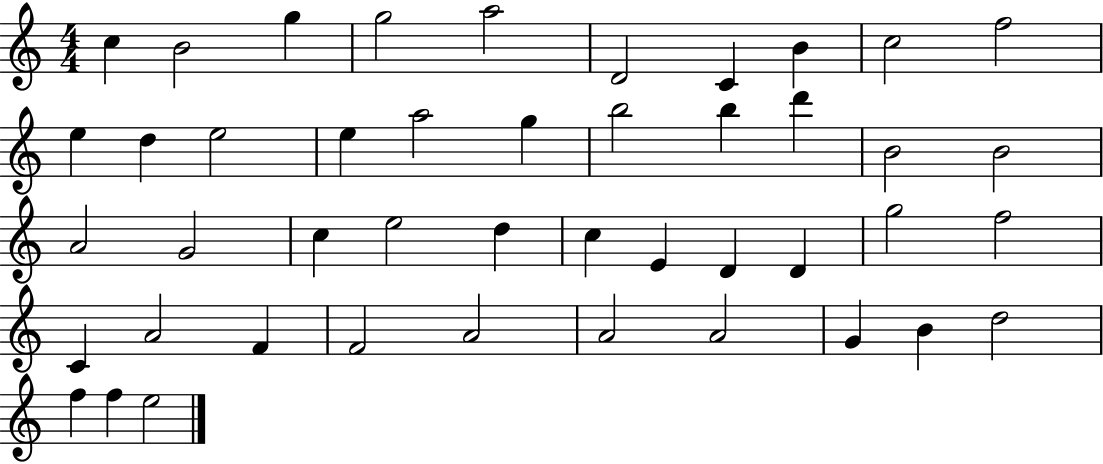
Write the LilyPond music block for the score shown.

{
  \clef treble
  \numericTimeSignature
  \time 4/4
  \key c \major
  c''4 b'2 g''4 | g''2 a''2 | d'2 c'4 b'4 | c''2 f''2 | \break e''4 d''4 e''2 | e''4 a''2 g''4 | b''2 b''4 d'''4 | b'2 b'2 | \break a'2 g'2 | c''4 e''2 d''4 | c''4 e'4 d'4 d'4 | g''2 f''2 | \break c'4 a'2 f'4 | f'2 a'2 | a'2 a'2 | g'4 b'4 d''2 | \break f''4 f''4 e''2 | \bar "|."
}